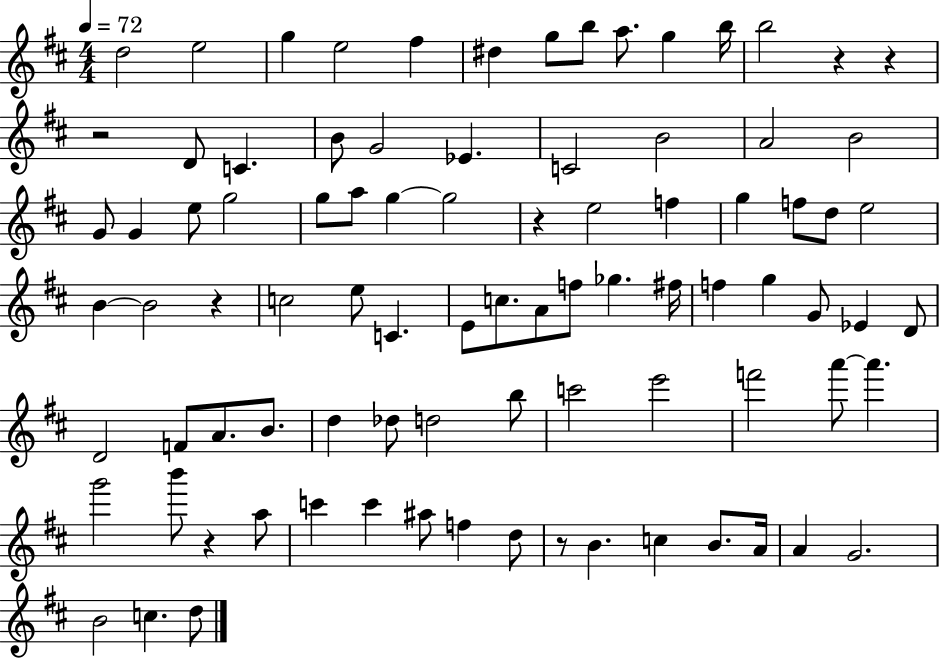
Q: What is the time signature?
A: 4/4